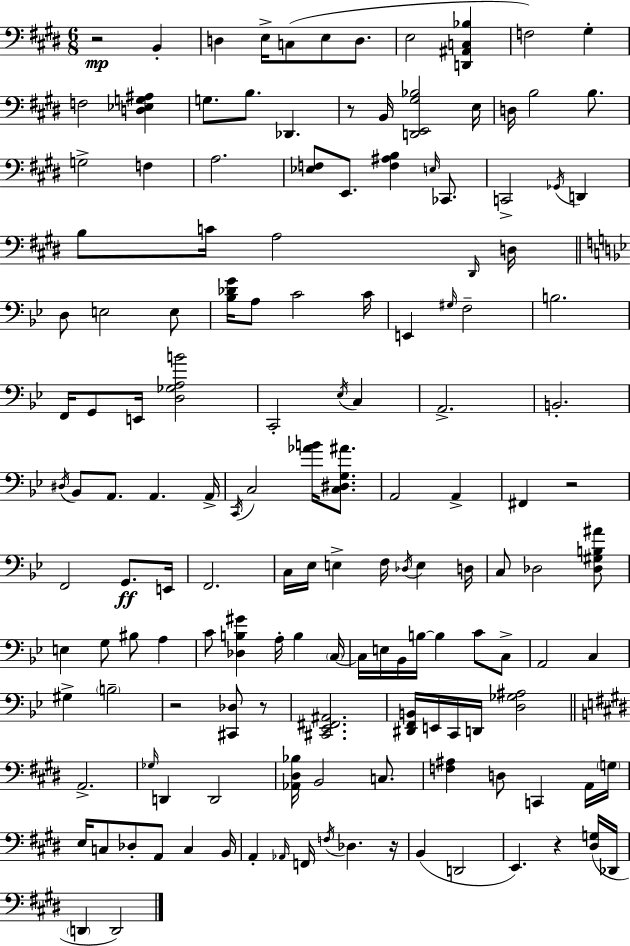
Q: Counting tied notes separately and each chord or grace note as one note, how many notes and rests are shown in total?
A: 147